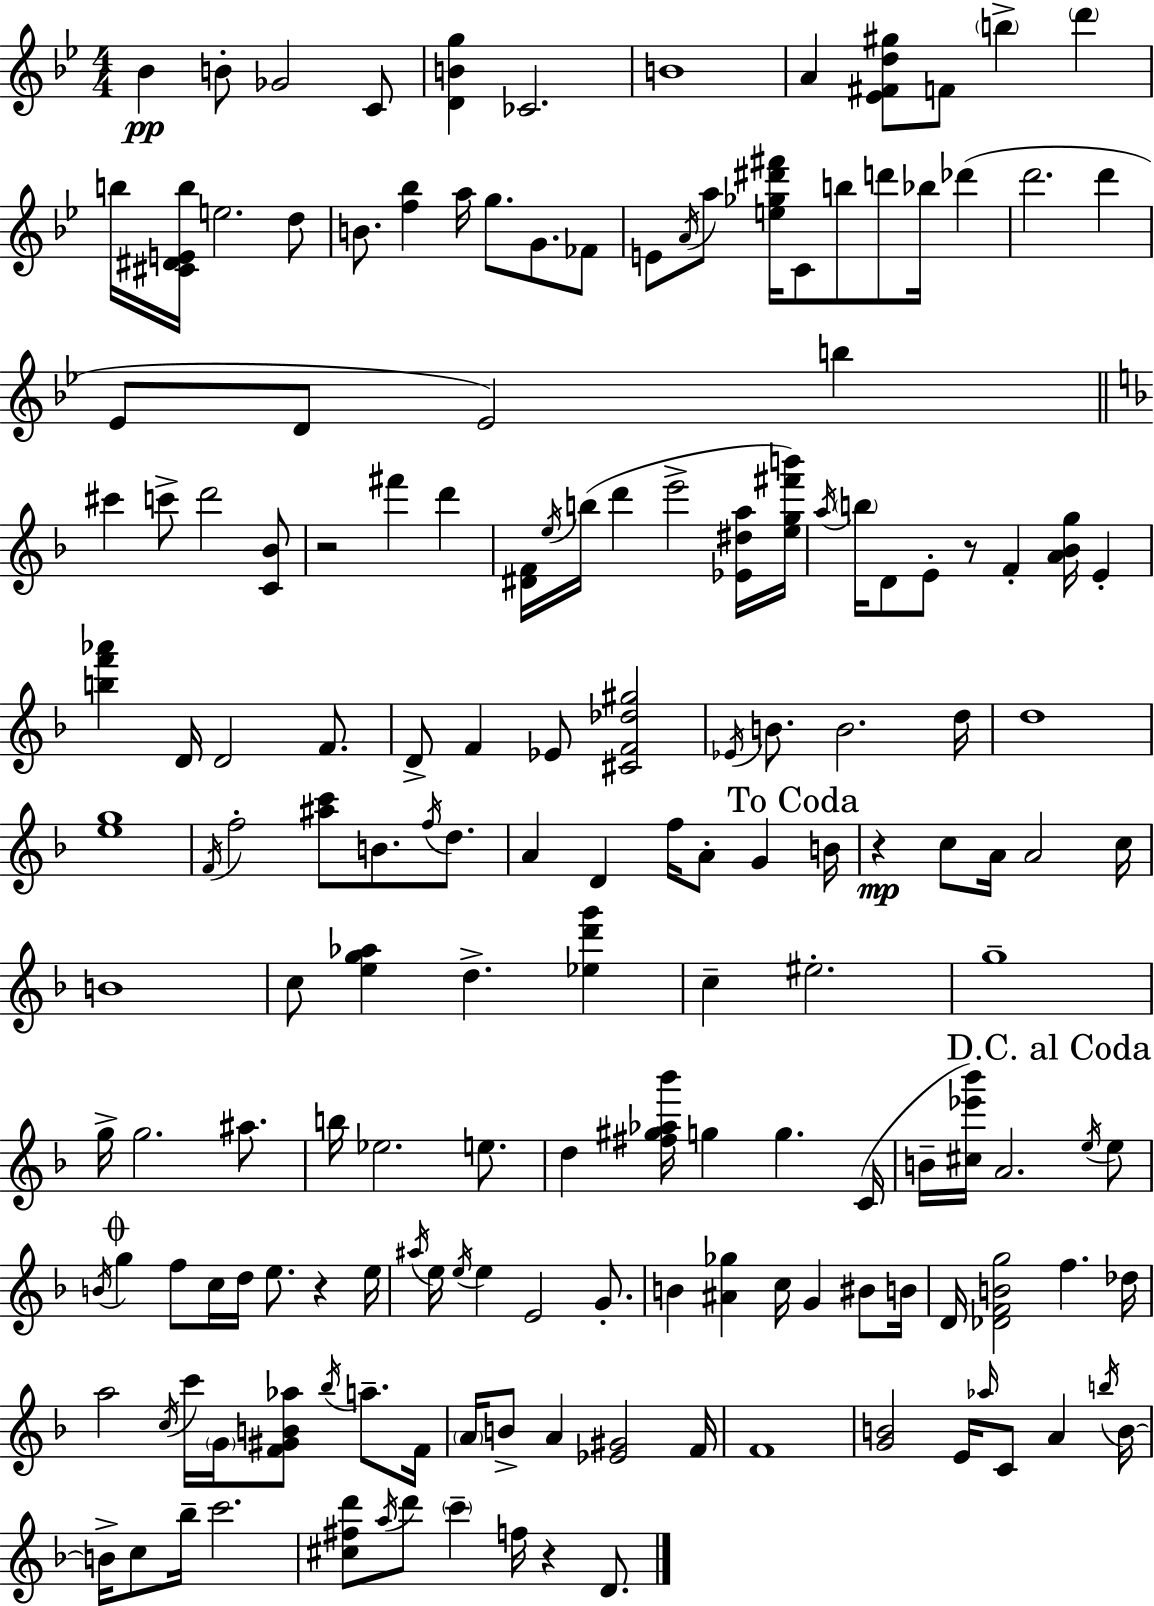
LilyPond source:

{
  \clef treble
  \numericTimeSignature
  \time 4/4
  \key g \minor
  bes'4\pp b'8-. ges'2 c'8 | <d' b' g''>4 ces'2. | b'1 | a'4 <ees' fis' d'' gis''>8 f'8 \parenthesize b''4-> \parenthesize d'''4 | \break b''16 <cis' dis' e' b''>16 e''2. d''8 | b'8. <f'' bes''>4 a''16 g''8. g'8. fes'8 | e'8 \acciaccatura { a'16 } a''8 <e'' ges'' dis''' fis'''>16 c'8 b''8 d'''8 bes''16 des'''4( | d'''2. d'''4 | \break ees'8 d'8 ees'2) b''4 | \bar "||" \break \key f \major cis'''4 c'''8-> d'''2 <c' bes'>8 | r2 fis'''4 d'''4 | <dis' f'>16 \acciaccatura { e''16 }( b''16 d'''4 e'''2-> <ees' dis'' a''>16 <e'' g'' fis''' b'''>16) | \acciaccatura { a''16 } \parenthesize b''16 d'8 e'8-. r8 f'4-. <a' bes' g''>16 e'4-. | \break <b'' f''' aes'''>4 d'16 d'2 f'8. | d'8-> f'4 ees'8 <cis' f' des'' gis''>2 | \acciaccatura { ees'16 } b'8. b'2. d''16 | d''1 | \break <e'' g''>1 | \acciaccatura { f'16 } f''2-. <ais'' c'''>8 b'8. \acciaccatura { f''16 } d''8. | a'4 d'4 f''16 a'8-. g'4 b'16 | \once \override Score.RehearsalMark.break-visibility = #begin-of-line-invisible \once \override Score.RehearsalMark.self-alignment-X = #RIGHT \mark "To Coda" r4\mp c''8 a'16 a'2 c''16 | \break b'1 | c''8 <e'' g'' aes''>4 d''4.-> <ees'' d''' g'''>4 | c''4-- eis''2.-. | g''1-- | \break g''16-> g''2. ais''8. | b''16 ees''2. e''8. | d''4 <fis'' gis'' aes'' bes'''>16 g''4 g''4. c'16( | b'16-- <cis'' ees''' bes'''>16) a'2. \acciaccatura { e''16 } e''8 | \break \once \override Score.RehearsalMark.break-visibility = #begin-of-line-invisible \once \override Score.RehearsalMark.self-alignment-X = #RIGHT \mark "D.C. al Coda" \acciaccatura { b'16 } <>^\markup { \musicglyph "scripts.coda" } g''4 f''8 c''16 d''16 e''8. r4 e''16 | \acciaccatura { ais''16 } e''16 \acciaccatura { e''16 } e''4 e'2 g'8.-. | b'4 <ais' ges''>4 c''16 g'4 bis'8 b'16 | d'16 <des' f' b' g''>2 f''4. des''16 | \break a''2 \acciaccatura { c''16 } c'''16 \parenthesize g'16 <f' gis' b' aes''>8 \acciaccatura { bes''16 } a''8.-- f'16 | \parenthesize a'16 b'8-> a'4 <ees' gis'>2 f'16 | f'1 | <g' b'>2 e'16 \grace { aes''16 } c'8 a'4 \acciaccatura { b''16 } b'16~ | \break b'16-> c''8 bes''16-- c'''2. | <cis'' fis'' d'''>8 \acciaccatura { a''16 } d'''8 \parenthesize c'''4-- f''16 r4 d'8. | \bar "|."
}